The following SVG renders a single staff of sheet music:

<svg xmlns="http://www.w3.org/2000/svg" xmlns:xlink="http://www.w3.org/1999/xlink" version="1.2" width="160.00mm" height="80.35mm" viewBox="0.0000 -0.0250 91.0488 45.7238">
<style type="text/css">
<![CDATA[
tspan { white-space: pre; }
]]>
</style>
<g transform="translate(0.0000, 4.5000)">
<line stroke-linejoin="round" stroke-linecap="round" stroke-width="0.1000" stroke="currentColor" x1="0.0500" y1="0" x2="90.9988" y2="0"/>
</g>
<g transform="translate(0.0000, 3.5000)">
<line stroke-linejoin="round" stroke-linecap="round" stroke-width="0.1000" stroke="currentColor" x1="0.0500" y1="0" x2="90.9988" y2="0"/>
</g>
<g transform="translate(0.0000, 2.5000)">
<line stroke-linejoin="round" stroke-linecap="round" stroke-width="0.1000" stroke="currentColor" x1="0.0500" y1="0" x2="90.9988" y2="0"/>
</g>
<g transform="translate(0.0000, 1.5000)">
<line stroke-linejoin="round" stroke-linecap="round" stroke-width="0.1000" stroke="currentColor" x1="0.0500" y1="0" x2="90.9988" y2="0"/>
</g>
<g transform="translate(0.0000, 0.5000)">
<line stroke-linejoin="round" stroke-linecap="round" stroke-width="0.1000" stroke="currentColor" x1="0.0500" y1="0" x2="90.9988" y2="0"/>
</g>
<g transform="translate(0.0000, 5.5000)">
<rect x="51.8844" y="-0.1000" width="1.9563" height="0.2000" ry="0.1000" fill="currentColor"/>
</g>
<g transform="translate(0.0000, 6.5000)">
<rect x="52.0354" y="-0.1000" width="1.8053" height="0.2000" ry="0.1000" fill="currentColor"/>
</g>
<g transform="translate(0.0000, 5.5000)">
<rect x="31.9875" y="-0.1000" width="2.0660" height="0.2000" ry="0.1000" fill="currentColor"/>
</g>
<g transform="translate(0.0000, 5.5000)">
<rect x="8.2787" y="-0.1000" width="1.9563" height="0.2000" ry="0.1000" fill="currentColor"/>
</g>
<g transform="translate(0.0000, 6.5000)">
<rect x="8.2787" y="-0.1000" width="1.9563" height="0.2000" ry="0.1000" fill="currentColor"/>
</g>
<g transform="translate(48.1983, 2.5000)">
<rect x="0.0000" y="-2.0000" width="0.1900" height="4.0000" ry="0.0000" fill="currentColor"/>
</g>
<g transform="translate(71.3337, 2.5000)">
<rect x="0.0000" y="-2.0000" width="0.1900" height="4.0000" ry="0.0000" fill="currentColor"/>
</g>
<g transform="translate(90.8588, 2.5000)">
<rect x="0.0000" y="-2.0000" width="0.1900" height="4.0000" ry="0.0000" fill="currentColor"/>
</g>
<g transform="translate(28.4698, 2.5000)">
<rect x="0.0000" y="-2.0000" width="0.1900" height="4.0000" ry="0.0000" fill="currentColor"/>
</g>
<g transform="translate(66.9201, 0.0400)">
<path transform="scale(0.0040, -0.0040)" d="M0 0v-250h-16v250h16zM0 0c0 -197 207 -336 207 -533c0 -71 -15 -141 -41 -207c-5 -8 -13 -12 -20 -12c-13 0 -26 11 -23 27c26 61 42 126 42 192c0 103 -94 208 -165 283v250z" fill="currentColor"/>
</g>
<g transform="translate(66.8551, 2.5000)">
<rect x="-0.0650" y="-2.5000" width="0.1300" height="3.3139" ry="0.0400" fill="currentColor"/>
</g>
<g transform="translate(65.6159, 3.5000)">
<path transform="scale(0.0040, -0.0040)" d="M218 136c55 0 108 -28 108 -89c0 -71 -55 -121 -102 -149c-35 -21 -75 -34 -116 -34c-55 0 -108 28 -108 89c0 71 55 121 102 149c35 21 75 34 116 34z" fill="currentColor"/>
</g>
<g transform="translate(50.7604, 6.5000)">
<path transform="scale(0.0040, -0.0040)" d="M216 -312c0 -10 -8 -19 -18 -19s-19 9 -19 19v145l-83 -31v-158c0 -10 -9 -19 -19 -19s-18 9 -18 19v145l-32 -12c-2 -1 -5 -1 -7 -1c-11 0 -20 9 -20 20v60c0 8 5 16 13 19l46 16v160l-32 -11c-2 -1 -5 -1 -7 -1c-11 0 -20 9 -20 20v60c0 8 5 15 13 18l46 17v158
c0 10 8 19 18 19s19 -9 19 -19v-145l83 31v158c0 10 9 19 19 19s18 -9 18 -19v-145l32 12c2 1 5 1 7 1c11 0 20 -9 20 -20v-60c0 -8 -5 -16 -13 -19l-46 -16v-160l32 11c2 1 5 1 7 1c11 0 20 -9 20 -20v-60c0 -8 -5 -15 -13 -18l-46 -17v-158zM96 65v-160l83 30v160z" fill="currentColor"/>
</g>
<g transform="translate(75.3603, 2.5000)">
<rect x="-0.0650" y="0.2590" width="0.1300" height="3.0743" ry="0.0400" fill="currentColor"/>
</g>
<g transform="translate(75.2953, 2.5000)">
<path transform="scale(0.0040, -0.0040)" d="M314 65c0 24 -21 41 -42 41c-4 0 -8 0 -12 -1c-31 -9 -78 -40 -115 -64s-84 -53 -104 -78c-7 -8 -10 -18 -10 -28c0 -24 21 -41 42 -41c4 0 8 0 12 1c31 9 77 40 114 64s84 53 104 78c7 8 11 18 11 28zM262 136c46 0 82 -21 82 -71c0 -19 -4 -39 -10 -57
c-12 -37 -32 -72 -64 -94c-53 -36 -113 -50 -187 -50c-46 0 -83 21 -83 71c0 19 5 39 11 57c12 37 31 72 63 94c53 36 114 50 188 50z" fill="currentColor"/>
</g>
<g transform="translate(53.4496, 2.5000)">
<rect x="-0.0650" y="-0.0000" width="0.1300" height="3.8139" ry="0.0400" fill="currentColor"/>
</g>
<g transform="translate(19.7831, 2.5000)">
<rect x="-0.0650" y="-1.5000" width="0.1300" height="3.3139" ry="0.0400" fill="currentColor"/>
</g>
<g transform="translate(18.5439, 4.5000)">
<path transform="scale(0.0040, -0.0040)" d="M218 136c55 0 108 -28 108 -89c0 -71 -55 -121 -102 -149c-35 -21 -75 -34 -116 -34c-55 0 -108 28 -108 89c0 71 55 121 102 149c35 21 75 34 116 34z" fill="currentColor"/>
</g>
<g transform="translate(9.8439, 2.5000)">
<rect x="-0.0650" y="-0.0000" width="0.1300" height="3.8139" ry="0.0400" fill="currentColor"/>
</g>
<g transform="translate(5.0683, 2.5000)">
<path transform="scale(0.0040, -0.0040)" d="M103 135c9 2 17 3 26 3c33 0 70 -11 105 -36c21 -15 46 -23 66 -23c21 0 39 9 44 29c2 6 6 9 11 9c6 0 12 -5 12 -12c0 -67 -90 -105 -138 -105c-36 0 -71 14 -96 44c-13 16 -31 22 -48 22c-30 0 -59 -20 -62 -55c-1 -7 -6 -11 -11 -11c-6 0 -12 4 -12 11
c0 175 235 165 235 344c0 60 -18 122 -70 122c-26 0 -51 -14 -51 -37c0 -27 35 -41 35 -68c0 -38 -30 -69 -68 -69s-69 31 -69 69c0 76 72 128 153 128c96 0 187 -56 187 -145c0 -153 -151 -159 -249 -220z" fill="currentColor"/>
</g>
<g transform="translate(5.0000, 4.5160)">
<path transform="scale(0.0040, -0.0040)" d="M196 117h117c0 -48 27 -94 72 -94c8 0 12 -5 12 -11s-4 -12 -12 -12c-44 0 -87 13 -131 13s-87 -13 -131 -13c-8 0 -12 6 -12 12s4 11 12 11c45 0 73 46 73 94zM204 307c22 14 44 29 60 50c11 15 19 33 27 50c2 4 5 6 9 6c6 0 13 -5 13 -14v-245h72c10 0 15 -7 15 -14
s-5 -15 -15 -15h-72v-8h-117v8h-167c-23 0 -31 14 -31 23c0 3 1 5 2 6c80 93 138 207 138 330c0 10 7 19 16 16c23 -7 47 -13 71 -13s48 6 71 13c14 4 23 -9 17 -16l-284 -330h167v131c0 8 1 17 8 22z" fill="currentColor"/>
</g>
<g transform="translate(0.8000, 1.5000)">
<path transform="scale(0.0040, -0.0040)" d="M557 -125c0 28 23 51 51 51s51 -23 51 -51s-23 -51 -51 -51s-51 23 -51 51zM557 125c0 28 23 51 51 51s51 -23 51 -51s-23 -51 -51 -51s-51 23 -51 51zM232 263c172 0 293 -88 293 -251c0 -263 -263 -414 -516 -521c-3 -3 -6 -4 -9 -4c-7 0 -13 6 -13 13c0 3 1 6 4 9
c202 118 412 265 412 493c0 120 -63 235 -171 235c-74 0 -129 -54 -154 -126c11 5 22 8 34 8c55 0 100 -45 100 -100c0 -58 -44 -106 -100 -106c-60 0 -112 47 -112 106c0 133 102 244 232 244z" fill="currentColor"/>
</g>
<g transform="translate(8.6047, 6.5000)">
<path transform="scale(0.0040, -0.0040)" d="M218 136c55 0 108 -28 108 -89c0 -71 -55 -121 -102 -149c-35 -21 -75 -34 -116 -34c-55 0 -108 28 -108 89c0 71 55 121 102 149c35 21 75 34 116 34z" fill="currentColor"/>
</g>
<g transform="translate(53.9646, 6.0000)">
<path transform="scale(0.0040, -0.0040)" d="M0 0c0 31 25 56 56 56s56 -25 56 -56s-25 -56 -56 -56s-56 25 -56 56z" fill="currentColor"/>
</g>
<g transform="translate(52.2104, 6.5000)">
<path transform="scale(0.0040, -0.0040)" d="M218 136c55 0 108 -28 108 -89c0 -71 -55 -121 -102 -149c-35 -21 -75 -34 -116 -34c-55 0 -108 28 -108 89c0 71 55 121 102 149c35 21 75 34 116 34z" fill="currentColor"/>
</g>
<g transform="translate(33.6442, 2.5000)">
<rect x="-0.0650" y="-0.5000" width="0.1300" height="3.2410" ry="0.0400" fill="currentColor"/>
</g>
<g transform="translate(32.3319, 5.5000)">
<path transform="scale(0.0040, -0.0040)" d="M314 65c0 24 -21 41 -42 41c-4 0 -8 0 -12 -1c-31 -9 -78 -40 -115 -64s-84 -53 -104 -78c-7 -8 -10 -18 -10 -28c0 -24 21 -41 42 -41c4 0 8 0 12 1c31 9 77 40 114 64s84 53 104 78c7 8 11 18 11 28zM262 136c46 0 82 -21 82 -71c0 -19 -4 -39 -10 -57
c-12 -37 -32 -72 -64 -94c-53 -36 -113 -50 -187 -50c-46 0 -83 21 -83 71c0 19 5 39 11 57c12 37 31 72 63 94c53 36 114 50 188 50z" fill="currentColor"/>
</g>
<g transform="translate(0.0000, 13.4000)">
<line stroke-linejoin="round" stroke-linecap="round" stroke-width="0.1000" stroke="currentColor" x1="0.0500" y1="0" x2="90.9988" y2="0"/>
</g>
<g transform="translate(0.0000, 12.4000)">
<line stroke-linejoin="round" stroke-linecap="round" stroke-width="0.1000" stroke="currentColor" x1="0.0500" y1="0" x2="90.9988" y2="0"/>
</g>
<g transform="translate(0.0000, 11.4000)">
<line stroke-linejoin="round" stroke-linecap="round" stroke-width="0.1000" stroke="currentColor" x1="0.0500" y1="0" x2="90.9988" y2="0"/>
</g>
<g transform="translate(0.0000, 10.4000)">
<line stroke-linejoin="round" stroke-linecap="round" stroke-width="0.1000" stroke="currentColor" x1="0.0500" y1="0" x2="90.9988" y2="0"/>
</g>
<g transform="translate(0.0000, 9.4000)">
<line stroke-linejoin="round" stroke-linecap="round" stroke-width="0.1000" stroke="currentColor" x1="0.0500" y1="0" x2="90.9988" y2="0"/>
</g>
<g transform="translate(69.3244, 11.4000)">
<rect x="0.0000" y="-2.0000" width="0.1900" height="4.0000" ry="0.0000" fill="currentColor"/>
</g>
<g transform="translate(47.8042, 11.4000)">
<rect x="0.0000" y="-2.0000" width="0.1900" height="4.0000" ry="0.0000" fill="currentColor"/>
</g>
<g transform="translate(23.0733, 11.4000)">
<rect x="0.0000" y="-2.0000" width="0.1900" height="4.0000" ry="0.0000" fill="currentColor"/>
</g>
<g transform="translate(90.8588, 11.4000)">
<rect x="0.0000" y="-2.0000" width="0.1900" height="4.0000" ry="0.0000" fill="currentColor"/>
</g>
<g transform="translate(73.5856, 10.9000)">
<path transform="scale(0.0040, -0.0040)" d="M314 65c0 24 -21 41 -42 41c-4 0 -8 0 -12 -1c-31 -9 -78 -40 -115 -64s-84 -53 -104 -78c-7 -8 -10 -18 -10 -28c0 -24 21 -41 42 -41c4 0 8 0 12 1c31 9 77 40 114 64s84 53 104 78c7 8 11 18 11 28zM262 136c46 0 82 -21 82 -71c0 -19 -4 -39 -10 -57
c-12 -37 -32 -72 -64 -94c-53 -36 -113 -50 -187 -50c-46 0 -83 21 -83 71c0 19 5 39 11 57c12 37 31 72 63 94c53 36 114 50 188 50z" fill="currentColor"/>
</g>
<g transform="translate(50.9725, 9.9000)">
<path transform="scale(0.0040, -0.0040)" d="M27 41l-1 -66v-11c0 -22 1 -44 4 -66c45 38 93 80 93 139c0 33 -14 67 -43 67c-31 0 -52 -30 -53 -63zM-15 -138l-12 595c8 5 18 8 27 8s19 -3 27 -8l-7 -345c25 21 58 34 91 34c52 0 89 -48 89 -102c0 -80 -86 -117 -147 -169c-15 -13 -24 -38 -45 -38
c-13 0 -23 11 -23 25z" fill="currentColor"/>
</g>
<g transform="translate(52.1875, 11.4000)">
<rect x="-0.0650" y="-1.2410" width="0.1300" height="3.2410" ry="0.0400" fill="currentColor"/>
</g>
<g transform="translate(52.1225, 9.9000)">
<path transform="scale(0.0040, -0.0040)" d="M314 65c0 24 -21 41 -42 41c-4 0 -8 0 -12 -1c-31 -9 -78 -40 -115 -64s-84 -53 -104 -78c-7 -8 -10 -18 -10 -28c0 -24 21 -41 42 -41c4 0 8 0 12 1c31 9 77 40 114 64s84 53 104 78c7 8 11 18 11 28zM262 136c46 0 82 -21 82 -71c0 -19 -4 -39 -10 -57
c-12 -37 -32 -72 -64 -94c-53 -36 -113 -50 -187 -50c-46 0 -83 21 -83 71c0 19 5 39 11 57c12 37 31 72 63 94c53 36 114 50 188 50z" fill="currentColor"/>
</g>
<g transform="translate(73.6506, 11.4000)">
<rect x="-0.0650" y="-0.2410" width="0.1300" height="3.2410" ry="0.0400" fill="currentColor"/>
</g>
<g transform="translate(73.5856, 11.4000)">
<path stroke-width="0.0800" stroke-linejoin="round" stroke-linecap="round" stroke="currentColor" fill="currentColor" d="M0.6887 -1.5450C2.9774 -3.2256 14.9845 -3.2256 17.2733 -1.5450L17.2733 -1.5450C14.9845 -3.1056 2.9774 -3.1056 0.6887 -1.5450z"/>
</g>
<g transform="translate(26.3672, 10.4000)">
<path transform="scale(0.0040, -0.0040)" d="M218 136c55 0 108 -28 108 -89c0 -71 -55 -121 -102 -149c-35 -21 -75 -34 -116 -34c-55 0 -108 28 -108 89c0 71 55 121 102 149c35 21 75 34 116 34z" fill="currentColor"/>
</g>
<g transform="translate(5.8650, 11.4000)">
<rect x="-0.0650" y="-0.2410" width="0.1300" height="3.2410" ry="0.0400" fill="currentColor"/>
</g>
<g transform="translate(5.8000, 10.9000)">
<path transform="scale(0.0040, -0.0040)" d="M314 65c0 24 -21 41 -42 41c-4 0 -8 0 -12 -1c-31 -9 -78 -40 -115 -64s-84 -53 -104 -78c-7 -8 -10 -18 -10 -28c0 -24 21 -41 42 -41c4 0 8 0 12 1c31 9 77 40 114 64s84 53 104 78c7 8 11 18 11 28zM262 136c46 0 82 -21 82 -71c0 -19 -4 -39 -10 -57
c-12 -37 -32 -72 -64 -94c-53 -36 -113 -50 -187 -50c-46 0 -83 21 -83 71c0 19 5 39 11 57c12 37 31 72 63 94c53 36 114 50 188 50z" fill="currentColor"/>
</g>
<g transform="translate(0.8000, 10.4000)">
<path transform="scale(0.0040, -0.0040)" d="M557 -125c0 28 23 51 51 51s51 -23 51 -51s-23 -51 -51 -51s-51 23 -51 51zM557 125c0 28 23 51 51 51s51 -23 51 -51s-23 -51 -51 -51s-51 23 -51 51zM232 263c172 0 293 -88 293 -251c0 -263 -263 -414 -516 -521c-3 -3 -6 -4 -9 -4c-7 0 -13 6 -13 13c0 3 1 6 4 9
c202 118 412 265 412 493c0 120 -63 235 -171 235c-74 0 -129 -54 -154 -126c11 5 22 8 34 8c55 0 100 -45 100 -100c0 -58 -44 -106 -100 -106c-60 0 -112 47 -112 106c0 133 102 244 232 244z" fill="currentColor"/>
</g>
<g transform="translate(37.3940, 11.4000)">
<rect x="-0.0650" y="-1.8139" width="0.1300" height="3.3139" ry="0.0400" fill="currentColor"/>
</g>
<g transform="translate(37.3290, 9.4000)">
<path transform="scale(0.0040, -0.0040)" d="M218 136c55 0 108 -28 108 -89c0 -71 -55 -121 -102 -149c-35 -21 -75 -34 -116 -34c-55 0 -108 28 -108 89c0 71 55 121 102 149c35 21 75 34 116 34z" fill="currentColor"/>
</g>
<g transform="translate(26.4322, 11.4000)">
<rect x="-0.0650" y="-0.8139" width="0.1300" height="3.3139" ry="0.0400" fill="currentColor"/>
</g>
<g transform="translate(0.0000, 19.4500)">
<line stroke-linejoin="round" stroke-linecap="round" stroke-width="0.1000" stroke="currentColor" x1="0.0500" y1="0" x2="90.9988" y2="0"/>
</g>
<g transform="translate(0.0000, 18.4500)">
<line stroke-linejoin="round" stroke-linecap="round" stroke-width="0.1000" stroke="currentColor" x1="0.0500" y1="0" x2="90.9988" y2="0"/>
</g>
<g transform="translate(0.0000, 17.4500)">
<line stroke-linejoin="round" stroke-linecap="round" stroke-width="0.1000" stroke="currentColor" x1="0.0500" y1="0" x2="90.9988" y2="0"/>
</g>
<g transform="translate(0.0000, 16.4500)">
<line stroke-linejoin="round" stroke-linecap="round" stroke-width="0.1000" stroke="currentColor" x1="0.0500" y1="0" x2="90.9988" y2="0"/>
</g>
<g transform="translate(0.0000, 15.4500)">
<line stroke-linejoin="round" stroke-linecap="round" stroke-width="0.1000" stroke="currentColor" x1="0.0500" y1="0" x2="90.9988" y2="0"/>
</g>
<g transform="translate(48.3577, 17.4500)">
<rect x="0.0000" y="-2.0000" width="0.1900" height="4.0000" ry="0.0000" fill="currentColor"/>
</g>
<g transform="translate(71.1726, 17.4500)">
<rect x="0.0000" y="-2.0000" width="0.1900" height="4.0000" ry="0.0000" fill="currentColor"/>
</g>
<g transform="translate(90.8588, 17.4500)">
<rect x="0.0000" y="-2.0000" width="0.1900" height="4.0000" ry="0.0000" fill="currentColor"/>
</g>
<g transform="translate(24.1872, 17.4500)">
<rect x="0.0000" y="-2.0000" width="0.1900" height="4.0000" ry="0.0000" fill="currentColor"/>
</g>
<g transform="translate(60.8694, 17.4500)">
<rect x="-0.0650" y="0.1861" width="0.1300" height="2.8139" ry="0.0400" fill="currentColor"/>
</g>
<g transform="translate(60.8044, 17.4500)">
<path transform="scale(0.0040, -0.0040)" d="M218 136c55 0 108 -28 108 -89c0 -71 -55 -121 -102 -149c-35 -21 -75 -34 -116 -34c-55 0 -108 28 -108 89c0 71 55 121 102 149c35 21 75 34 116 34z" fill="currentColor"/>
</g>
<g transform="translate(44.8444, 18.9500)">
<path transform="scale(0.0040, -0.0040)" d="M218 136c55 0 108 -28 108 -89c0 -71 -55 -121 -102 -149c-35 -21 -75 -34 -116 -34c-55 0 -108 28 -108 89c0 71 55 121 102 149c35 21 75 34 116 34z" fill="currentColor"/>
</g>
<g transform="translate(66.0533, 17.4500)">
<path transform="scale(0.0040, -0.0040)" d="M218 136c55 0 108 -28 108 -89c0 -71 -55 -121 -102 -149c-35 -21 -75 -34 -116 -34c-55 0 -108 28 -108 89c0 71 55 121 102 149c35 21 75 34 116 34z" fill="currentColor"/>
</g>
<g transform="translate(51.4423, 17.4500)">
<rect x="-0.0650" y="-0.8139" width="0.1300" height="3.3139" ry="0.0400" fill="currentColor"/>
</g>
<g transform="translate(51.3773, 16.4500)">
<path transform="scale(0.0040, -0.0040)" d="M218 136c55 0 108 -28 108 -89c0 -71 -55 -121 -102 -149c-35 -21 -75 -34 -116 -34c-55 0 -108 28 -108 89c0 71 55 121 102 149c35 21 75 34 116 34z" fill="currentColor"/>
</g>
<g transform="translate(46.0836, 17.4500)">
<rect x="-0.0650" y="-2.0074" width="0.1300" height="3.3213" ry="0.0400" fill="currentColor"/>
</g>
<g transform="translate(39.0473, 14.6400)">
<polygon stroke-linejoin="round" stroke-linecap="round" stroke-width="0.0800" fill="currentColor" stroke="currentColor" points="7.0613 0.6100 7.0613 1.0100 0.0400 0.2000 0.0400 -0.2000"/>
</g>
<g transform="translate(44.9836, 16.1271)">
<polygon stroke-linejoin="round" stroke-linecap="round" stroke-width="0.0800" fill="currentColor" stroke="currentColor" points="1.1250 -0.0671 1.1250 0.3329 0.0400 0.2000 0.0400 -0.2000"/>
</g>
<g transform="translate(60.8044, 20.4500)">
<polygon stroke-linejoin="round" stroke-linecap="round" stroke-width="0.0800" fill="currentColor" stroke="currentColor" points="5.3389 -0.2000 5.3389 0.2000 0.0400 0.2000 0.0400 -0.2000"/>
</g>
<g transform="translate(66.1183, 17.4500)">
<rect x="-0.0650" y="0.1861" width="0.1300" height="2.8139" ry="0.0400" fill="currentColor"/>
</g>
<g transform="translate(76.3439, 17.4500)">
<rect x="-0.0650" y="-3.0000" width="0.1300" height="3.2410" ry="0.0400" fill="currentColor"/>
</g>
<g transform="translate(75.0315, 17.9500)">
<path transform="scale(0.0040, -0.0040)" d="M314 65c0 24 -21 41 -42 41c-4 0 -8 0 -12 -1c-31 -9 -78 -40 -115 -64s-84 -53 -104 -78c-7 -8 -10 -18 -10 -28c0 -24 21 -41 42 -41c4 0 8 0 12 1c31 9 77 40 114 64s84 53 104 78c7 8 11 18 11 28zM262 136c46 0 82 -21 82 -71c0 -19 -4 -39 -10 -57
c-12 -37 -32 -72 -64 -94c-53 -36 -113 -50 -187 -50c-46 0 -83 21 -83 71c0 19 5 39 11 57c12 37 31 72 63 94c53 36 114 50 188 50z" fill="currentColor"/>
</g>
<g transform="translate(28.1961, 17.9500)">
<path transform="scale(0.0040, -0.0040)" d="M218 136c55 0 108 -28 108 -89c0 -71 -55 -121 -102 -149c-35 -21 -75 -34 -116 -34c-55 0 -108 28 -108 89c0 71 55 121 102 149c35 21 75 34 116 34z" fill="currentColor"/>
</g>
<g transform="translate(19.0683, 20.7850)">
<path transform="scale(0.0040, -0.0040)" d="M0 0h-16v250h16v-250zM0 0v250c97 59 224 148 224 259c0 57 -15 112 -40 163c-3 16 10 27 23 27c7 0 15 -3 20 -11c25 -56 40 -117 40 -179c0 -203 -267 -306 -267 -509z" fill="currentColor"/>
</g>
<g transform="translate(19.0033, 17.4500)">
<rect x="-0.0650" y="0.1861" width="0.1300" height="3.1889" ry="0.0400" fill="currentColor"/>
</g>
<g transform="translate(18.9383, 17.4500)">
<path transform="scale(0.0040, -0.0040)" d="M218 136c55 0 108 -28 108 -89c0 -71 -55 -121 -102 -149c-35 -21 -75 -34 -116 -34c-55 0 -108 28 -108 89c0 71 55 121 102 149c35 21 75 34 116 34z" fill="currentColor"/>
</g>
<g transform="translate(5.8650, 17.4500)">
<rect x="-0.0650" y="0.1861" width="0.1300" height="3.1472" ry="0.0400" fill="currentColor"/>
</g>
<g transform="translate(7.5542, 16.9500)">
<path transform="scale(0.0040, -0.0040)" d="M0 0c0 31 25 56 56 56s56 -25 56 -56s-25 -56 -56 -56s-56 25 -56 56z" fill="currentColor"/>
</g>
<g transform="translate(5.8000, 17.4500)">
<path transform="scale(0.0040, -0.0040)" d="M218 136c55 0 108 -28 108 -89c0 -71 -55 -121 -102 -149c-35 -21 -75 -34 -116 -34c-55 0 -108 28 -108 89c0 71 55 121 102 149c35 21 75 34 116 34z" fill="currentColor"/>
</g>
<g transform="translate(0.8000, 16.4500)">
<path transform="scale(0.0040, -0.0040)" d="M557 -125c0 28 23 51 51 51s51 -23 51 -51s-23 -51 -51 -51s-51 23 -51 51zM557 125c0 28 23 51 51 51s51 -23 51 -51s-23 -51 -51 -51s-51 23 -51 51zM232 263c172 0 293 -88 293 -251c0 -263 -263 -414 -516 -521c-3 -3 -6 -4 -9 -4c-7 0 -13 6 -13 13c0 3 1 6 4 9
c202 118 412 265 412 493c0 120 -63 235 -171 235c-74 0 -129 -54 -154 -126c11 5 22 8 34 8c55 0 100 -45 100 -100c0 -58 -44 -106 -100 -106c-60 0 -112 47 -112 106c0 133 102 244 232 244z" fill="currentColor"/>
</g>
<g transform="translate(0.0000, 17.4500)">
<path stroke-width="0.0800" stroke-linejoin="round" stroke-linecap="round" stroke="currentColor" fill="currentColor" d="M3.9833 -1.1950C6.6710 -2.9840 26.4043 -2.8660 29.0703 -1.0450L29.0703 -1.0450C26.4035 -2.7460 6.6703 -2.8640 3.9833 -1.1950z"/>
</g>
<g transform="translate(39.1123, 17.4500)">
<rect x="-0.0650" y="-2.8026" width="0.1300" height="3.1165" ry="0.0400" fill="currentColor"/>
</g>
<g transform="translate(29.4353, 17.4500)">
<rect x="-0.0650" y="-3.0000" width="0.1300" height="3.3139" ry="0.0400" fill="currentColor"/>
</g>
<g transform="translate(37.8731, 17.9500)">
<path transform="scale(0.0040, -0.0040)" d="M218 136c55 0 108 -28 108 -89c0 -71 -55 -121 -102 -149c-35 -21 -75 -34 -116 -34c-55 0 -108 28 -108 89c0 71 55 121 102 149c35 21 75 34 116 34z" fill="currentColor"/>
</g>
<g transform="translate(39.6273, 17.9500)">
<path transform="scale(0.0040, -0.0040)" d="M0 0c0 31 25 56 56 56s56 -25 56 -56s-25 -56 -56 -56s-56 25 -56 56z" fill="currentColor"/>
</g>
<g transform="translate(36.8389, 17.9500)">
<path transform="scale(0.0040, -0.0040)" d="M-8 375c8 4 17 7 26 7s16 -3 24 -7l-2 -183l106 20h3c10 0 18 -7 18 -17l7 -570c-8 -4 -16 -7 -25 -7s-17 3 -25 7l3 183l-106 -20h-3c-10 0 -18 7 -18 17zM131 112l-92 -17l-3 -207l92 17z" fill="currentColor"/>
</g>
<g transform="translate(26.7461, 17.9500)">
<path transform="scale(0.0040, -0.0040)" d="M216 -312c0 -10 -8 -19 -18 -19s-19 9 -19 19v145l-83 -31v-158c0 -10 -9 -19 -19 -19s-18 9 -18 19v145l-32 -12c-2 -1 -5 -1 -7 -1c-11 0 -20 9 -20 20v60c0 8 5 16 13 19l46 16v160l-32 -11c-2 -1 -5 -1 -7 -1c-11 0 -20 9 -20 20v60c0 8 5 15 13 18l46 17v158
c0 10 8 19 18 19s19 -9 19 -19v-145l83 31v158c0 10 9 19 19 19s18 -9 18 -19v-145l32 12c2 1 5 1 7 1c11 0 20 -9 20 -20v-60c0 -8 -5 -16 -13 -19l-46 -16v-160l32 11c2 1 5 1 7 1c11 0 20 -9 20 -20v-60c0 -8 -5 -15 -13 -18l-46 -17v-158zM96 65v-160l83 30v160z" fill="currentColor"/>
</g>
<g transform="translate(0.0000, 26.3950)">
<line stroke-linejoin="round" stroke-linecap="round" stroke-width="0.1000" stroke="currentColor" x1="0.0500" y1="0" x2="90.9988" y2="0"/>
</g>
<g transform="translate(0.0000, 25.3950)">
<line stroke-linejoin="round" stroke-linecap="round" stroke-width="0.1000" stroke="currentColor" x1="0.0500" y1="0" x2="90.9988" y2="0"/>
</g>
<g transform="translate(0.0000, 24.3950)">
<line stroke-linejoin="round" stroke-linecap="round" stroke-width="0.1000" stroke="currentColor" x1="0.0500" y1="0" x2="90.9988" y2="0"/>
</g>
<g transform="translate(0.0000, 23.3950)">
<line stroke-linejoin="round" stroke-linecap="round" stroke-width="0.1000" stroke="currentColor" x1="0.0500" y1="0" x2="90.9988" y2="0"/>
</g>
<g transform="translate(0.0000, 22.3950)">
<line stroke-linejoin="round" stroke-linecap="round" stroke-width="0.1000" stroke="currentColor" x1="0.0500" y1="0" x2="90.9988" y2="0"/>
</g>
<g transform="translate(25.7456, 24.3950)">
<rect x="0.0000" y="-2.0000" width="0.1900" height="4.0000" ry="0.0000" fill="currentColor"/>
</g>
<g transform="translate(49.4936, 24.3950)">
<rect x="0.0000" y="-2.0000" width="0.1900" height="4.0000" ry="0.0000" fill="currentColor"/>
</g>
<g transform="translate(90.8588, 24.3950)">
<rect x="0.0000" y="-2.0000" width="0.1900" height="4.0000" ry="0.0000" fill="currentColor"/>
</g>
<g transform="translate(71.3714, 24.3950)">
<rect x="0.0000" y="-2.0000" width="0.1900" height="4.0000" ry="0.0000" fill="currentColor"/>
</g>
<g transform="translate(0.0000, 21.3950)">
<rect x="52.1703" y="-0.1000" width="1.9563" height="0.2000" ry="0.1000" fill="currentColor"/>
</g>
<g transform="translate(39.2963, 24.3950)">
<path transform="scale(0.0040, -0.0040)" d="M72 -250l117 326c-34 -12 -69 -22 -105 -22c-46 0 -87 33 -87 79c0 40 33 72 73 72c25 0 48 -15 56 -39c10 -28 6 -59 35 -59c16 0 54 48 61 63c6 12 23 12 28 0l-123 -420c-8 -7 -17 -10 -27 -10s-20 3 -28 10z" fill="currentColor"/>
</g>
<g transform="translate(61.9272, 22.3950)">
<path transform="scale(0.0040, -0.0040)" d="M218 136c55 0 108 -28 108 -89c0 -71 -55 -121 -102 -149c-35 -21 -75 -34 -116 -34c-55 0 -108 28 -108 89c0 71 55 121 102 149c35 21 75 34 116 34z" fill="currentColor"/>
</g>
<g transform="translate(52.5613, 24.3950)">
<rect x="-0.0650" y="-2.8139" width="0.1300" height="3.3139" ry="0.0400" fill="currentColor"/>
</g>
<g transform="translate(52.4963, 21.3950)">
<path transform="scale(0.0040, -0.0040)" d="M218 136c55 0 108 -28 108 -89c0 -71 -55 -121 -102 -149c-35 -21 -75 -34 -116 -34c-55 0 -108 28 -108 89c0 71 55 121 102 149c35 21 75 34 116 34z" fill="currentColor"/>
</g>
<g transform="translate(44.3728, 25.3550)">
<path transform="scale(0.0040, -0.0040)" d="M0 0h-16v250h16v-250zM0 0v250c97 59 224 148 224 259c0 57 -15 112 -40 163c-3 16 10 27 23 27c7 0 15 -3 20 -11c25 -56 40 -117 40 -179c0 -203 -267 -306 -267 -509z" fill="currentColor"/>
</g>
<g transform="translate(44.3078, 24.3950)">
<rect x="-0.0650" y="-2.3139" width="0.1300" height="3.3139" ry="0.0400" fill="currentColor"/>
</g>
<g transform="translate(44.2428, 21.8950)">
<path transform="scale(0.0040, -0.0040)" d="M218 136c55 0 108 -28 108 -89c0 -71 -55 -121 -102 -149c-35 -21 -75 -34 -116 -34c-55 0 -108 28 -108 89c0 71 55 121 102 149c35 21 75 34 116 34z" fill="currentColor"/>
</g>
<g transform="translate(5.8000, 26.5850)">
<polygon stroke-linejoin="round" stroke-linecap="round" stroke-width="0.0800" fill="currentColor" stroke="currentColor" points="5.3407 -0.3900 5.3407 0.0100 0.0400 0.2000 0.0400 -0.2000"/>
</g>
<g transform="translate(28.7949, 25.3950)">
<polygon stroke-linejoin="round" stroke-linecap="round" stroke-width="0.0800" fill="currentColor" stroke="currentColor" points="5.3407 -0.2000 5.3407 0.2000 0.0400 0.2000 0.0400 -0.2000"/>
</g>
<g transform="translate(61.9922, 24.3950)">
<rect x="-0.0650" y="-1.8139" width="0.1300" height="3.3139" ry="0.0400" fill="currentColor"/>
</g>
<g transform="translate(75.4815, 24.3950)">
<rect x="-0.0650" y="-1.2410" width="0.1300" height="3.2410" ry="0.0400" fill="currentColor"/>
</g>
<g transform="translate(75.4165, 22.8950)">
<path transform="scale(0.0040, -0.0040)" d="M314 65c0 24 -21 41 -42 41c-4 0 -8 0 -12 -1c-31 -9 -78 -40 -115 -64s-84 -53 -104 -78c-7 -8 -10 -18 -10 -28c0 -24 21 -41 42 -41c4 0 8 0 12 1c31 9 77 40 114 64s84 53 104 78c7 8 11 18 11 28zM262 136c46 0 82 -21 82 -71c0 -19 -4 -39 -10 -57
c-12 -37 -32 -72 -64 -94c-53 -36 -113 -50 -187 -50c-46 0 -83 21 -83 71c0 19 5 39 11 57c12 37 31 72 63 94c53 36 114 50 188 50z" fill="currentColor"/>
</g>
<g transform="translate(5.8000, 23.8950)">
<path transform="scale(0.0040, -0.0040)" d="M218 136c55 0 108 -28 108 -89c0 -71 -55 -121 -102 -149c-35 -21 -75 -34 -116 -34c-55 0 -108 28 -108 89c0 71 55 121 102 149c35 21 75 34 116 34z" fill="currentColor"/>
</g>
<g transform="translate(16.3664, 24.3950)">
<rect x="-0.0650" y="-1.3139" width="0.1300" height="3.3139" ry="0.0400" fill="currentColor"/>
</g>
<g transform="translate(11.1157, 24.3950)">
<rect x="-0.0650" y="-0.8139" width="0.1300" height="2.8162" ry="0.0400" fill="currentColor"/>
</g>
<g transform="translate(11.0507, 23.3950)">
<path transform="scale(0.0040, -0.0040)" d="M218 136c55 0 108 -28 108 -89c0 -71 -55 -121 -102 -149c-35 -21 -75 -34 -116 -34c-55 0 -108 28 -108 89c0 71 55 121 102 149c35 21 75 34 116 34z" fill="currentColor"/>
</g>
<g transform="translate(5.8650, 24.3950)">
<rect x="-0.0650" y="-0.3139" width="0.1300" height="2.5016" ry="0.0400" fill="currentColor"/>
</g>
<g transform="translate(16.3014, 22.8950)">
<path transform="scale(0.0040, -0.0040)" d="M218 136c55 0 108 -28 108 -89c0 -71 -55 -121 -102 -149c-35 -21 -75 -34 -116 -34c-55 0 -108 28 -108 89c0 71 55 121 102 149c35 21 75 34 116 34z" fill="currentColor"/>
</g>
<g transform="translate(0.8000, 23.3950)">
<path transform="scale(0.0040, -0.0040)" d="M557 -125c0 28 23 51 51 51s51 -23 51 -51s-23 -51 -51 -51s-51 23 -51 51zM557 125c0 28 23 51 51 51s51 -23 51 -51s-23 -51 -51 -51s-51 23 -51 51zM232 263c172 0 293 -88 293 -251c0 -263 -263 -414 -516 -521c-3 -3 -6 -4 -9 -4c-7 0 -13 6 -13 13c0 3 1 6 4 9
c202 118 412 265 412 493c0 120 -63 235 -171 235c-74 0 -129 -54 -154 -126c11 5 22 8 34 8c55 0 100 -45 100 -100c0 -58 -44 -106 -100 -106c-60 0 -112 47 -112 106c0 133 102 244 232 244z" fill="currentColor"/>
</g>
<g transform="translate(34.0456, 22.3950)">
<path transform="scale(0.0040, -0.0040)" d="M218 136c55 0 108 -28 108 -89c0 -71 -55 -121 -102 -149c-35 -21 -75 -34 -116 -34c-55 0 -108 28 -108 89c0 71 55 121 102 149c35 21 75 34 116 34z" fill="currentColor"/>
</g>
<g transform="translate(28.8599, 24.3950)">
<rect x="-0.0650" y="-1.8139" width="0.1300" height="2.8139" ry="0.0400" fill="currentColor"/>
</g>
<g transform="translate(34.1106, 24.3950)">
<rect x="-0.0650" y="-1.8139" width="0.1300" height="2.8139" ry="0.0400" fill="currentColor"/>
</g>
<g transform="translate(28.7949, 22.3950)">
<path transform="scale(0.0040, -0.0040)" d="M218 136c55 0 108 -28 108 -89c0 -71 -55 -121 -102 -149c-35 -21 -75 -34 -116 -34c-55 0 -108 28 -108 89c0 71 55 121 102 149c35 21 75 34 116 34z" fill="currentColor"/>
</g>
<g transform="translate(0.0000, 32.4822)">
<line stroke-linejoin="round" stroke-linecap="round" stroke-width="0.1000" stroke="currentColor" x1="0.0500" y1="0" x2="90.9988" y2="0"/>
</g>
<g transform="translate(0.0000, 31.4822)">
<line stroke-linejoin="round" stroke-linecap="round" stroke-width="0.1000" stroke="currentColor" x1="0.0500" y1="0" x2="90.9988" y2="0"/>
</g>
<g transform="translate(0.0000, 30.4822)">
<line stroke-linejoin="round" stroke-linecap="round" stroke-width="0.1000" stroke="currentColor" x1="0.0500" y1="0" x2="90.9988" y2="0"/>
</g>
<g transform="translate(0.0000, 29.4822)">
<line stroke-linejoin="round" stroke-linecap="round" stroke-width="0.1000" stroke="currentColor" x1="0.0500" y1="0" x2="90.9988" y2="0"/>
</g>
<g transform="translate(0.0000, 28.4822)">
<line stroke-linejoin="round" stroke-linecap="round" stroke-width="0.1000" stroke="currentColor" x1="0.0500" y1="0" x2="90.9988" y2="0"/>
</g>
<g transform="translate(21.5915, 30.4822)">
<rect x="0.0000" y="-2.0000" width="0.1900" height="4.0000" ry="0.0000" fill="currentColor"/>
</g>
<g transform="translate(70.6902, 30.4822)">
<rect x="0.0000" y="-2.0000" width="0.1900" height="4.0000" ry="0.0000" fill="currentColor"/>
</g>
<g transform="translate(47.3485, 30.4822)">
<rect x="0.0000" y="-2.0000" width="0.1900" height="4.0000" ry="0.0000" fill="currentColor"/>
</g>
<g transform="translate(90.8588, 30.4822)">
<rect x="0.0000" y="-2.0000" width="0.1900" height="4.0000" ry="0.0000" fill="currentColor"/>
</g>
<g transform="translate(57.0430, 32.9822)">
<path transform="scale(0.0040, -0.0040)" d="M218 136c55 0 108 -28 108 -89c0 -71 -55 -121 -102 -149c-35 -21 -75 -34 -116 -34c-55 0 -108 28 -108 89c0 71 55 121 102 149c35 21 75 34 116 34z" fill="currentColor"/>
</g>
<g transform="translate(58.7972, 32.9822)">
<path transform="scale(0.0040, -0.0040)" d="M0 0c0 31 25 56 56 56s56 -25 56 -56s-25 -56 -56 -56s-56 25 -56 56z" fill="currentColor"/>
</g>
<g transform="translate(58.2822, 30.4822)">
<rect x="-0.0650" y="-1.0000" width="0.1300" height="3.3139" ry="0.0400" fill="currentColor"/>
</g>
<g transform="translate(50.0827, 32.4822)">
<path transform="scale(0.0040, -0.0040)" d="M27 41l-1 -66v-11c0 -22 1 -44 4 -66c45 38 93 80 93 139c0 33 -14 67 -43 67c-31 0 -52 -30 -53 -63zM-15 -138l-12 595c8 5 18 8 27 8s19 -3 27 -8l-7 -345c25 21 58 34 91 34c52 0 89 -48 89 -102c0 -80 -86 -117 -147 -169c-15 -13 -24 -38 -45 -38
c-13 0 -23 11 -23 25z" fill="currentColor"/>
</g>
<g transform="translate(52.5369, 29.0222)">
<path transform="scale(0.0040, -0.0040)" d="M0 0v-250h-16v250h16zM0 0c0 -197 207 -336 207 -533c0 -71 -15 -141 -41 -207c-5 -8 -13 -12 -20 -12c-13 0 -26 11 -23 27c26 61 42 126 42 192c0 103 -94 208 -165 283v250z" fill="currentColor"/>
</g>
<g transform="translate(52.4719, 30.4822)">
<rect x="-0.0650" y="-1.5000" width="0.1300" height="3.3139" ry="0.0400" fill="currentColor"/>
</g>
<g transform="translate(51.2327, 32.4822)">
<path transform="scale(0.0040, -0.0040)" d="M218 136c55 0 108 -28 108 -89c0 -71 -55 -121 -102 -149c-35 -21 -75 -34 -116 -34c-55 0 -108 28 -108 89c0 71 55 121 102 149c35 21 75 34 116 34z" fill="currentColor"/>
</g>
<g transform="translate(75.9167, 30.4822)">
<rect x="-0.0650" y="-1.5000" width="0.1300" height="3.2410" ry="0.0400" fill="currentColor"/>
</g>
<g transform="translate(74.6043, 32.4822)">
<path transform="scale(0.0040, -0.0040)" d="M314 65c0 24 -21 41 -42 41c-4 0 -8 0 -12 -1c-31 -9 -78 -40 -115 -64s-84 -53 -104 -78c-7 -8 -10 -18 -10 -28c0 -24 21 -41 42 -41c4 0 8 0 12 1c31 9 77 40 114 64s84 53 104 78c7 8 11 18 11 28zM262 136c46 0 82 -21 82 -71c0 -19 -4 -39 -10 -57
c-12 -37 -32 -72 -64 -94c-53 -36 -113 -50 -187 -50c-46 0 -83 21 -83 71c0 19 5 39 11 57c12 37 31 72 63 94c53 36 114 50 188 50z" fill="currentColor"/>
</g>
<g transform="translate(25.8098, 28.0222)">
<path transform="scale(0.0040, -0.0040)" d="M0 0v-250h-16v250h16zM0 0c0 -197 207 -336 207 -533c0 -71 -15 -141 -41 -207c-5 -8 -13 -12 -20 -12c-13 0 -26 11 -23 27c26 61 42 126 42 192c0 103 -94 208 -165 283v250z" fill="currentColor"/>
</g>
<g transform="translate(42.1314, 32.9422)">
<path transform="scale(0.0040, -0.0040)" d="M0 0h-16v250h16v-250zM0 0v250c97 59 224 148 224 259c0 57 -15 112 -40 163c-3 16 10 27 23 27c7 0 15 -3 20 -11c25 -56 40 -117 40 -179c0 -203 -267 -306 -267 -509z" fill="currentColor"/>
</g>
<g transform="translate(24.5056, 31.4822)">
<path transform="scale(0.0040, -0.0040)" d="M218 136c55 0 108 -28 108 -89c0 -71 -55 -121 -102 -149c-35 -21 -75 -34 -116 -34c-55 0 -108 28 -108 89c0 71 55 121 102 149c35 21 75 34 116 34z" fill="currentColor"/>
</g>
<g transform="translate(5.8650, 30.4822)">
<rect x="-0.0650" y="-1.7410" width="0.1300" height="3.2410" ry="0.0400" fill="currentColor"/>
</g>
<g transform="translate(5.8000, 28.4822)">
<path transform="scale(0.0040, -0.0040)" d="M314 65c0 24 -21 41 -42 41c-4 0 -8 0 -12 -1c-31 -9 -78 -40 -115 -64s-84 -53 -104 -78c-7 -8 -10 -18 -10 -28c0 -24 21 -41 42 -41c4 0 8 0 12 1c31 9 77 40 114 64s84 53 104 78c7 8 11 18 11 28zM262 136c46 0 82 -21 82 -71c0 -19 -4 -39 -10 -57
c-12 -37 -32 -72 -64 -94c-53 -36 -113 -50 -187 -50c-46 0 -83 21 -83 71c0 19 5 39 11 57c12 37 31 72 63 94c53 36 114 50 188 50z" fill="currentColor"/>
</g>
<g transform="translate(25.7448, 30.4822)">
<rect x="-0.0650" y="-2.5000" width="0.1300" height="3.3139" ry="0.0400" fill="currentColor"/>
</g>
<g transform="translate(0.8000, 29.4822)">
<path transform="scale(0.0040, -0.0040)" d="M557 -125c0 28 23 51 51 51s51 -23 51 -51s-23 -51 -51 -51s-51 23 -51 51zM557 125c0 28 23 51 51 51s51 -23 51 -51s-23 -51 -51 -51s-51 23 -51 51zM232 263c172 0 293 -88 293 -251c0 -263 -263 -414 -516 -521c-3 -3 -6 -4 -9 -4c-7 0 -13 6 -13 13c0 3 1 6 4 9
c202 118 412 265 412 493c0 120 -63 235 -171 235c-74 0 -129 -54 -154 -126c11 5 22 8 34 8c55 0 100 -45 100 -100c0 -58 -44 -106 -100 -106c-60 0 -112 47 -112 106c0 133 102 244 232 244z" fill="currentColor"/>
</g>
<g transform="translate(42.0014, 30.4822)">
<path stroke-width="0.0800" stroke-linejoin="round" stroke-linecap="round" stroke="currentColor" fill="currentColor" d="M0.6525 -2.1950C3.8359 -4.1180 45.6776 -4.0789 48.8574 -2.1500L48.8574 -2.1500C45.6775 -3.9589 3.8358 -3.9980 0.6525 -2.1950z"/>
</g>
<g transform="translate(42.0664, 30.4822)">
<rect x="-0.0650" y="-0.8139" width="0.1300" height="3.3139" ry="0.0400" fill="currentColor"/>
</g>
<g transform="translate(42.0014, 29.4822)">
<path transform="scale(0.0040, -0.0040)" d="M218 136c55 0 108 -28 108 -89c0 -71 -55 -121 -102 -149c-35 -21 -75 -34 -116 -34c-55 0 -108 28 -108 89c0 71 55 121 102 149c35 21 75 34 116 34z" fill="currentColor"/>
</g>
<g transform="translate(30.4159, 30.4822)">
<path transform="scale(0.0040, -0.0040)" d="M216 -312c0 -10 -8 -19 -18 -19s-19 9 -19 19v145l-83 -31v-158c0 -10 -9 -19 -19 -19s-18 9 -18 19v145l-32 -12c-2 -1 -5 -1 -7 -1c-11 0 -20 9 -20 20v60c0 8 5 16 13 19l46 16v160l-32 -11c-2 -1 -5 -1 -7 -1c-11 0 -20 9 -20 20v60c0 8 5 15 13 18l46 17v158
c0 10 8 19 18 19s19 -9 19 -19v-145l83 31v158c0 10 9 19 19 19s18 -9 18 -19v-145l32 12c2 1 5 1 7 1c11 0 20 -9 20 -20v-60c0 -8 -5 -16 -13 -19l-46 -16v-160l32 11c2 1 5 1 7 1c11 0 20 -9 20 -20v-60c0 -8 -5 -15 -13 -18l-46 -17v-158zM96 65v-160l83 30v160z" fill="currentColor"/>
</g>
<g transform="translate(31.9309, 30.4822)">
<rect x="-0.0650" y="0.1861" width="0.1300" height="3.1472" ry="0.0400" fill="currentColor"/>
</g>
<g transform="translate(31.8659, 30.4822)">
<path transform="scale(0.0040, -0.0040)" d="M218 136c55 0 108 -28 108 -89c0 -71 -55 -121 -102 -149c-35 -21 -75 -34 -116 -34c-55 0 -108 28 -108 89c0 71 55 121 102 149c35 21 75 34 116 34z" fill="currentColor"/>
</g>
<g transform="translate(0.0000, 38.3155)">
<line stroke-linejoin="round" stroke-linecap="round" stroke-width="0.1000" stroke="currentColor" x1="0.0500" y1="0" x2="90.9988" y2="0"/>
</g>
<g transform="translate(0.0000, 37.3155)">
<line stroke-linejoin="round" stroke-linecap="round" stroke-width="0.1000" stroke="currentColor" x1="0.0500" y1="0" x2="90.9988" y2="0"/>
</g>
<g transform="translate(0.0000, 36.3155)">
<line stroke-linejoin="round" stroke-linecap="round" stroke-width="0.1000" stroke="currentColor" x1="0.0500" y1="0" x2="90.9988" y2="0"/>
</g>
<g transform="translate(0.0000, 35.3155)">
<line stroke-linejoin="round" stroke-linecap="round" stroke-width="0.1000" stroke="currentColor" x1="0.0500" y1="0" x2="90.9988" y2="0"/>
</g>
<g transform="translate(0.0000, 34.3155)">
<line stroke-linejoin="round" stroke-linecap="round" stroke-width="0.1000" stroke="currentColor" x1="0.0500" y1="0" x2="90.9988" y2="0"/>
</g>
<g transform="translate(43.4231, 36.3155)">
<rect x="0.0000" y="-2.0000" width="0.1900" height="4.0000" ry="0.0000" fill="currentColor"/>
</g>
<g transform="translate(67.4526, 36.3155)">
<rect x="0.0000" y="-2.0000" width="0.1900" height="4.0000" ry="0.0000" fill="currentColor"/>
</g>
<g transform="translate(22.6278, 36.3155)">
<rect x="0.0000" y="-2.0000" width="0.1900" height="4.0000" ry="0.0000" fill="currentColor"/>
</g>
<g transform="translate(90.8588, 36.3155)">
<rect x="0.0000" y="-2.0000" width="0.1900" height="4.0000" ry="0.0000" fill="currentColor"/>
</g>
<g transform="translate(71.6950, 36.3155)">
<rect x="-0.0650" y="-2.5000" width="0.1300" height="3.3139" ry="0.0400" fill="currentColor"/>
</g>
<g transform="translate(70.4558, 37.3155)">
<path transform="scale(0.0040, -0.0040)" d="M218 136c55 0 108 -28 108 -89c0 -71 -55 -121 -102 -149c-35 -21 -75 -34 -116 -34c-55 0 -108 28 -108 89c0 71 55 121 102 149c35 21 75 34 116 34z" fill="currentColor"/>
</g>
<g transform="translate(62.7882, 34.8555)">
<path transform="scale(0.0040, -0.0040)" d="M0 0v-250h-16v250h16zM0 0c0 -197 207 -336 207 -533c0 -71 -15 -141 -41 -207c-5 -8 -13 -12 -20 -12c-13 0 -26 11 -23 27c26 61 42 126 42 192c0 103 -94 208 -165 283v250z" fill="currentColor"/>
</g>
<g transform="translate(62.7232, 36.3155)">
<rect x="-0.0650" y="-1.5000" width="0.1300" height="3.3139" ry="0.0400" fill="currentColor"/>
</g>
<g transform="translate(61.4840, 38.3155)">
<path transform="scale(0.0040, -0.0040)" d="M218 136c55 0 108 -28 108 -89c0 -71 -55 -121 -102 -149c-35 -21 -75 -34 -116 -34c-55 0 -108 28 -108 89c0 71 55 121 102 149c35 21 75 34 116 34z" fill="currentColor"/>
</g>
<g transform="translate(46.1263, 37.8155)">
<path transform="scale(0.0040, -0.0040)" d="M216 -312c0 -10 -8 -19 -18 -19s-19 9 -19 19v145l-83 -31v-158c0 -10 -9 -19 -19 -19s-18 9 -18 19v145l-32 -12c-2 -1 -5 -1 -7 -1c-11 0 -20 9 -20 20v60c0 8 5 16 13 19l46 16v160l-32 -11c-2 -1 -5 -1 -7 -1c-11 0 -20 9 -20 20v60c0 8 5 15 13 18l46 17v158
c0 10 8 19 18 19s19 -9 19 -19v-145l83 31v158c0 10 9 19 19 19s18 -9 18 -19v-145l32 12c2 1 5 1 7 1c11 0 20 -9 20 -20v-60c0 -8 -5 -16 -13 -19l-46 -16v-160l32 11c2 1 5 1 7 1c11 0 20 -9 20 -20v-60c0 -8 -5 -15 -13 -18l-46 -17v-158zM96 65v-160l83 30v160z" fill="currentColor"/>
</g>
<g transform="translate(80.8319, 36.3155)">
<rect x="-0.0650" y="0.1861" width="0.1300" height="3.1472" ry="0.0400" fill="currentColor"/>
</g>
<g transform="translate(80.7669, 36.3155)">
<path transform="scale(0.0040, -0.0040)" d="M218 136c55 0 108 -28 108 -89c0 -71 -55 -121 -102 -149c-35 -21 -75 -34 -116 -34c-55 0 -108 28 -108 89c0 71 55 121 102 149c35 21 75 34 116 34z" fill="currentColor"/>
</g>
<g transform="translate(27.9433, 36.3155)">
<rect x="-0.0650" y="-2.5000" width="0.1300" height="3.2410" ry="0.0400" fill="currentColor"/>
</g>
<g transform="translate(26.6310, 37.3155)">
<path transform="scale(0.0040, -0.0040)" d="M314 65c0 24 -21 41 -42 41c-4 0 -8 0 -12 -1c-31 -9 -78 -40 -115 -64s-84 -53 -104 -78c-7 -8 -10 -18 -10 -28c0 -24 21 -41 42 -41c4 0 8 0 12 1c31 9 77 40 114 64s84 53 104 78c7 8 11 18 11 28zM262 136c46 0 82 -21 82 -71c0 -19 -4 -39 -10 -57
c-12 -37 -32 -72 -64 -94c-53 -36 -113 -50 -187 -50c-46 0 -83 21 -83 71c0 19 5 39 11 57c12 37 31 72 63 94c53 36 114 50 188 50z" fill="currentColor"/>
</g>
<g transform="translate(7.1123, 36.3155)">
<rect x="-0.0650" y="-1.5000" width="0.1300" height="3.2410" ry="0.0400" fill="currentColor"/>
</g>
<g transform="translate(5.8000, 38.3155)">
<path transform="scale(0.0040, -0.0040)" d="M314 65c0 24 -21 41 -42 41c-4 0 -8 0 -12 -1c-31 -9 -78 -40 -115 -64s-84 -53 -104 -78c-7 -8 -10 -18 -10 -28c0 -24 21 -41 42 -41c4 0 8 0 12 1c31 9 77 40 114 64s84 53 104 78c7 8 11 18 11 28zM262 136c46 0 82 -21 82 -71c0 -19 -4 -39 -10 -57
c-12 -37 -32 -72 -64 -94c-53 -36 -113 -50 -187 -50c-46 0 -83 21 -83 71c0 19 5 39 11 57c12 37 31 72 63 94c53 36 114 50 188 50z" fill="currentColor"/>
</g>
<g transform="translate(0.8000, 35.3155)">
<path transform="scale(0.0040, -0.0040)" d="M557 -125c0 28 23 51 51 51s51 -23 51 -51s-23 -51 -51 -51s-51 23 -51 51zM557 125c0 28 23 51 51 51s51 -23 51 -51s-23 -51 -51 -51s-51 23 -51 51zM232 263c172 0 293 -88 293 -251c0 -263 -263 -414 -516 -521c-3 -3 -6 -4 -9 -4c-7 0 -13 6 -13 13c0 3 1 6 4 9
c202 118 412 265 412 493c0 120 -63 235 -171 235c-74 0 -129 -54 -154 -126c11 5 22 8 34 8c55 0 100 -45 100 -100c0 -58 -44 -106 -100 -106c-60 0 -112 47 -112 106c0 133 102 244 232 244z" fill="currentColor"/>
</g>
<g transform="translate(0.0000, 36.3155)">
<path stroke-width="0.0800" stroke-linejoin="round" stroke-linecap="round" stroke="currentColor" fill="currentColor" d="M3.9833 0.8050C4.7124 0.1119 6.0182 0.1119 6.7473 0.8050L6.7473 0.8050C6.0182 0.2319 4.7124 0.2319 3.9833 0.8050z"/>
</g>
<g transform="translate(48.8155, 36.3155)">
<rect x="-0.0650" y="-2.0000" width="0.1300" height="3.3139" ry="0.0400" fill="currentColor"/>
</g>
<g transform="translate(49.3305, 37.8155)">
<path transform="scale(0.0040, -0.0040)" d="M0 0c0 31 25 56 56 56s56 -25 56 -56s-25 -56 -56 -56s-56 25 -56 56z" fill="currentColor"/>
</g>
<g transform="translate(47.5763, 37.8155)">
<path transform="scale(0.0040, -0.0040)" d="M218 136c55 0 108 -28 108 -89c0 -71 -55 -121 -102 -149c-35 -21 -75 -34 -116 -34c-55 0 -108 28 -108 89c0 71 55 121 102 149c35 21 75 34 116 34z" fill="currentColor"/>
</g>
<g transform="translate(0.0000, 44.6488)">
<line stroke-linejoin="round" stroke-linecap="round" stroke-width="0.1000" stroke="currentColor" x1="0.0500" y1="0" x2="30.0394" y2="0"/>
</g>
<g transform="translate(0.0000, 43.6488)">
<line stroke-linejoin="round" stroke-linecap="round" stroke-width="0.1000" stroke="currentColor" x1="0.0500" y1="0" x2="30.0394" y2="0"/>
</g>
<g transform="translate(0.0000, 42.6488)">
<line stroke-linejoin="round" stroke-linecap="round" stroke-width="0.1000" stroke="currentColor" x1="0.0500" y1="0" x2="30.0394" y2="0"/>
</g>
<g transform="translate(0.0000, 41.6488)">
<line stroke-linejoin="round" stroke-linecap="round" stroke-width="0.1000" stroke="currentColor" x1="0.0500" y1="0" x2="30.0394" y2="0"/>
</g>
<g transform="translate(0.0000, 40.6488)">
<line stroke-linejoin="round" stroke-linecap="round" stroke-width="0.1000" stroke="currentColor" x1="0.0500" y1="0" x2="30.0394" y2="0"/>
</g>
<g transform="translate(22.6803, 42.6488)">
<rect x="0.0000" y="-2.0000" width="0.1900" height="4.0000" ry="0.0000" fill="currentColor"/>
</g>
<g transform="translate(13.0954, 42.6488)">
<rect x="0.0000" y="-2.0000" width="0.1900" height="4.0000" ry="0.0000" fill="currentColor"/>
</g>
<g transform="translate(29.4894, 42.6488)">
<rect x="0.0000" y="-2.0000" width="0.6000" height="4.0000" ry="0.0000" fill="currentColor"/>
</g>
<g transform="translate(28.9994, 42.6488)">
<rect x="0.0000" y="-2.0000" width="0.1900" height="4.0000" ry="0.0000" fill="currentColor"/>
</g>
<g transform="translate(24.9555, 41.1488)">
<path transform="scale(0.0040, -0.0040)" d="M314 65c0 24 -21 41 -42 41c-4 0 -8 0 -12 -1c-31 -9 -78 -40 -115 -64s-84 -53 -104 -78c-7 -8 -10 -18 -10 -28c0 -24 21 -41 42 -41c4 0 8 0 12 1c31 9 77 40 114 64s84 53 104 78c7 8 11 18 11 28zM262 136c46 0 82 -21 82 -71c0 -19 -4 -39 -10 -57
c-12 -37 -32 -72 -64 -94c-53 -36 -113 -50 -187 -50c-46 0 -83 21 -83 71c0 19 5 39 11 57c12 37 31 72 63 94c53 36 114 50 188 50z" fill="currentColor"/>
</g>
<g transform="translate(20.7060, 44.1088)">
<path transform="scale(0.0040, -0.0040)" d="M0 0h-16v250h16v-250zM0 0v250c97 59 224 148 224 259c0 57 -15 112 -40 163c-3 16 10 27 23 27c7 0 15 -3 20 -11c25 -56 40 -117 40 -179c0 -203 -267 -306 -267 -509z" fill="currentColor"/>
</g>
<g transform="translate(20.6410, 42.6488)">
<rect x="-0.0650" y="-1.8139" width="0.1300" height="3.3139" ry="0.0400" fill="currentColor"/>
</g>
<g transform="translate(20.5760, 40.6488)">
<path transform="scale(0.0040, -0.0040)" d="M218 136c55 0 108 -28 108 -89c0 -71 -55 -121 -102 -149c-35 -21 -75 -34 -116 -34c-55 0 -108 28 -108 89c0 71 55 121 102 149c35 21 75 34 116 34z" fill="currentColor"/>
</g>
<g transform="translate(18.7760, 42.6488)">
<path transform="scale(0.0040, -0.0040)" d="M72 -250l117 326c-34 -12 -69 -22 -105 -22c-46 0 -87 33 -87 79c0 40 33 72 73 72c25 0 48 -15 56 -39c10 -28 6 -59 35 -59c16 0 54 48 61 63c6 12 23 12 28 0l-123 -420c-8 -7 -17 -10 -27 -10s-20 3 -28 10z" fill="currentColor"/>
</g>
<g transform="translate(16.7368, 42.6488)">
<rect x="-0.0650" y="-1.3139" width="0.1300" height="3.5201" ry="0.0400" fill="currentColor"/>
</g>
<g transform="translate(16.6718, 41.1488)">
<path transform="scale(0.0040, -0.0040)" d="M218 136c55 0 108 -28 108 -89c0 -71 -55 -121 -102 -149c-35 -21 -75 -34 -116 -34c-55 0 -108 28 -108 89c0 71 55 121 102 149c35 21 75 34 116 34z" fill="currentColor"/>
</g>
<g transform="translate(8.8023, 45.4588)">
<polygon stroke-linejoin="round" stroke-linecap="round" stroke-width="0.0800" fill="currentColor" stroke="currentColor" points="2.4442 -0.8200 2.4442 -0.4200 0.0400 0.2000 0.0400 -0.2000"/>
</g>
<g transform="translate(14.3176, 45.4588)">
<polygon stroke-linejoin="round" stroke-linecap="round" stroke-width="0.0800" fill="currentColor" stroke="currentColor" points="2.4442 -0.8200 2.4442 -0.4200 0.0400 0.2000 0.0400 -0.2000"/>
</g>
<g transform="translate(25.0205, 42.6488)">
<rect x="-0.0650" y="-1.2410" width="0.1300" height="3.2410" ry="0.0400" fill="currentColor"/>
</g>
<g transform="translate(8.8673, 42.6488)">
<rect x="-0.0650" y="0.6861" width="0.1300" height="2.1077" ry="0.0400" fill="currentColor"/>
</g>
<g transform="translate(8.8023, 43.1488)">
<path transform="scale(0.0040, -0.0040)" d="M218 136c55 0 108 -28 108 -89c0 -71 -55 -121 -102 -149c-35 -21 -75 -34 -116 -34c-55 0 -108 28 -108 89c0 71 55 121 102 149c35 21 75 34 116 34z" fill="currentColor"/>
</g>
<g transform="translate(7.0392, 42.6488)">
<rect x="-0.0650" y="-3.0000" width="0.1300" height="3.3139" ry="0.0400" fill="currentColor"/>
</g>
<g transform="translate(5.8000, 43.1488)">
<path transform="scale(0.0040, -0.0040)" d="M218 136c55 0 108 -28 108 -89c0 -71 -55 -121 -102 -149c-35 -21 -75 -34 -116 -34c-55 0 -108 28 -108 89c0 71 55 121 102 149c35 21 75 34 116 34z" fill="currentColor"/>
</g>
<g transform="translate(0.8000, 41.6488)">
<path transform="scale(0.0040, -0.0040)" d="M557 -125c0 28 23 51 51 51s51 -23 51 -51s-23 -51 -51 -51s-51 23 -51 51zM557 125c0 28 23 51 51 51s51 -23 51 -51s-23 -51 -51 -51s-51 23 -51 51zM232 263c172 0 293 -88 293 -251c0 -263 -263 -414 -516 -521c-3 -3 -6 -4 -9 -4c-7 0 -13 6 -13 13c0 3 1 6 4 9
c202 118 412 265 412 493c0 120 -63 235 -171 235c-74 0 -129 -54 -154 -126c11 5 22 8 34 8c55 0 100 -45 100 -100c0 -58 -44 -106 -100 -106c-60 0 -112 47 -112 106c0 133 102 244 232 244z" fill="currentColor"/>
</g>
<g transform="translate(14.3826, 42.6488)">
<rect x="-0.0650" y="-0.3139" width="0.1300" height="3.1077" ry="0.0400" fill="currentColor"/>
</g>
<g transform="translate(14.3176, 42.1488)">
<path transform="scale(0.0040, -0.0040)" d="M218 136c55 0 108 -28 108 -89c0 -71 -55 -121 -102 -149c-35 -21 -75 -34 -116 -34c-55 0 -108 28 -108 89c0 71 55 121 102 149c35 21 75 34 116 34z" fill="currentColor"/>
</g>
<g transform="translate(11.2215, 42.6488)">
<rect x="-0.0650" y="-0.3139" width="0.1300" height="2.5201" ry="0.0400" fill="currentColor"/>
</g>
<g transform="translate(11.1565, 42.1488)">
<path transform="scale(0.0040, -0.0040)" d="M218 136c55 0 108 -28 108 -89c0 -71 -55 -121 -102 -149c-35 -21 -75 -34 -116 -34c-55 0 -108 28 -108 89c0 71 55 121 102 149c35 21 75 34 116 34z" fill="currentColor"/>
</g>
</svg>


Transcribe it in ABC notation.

X:1
T:
M:2/4
L:1/8
K:C clef=bass
C,,2 G,,2 | E,,4 | ^C,,3 B,, | D,4 |
E,4 | F,2 A,2 | _G,4 | (E,4 |
D,3 D, | ^C,2) =C,3/2 A,,/2 | F,2 D, D, | C,4 |
E, F, G,2 | A, A, z B, | C2 A,2 | G,4 |
A,4 | B,, ^D,2 (F, | _G,, F,,3 | G,,4 |
G,,4) | B,,4 | ^A,,3 G,, | B,,2 D,2 |
C,2 C, E, | E, G, z A, | G,4 |]